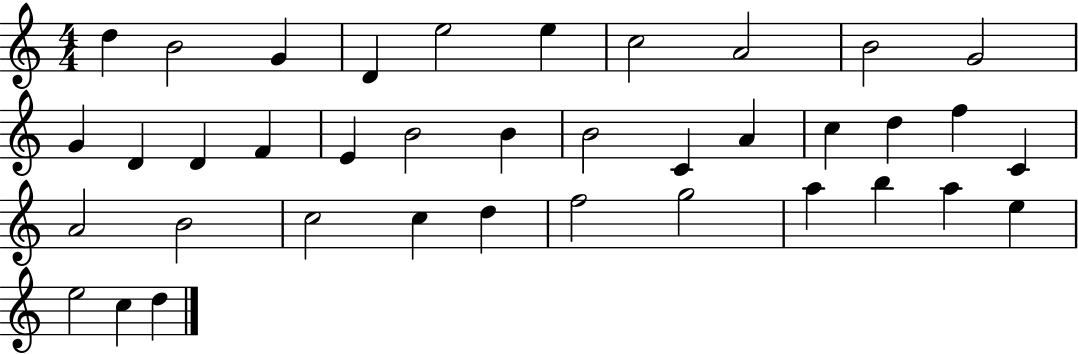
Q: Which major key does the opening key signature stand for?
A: C major